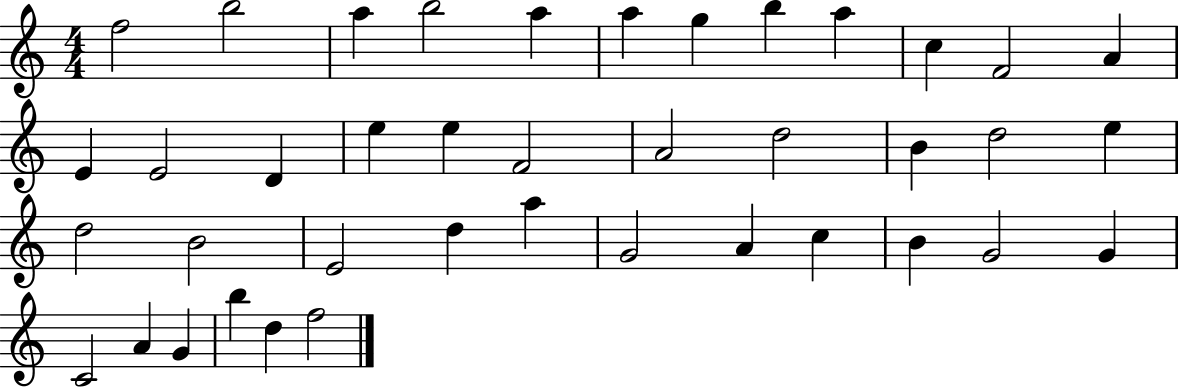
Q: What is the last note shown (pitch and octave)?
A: F5